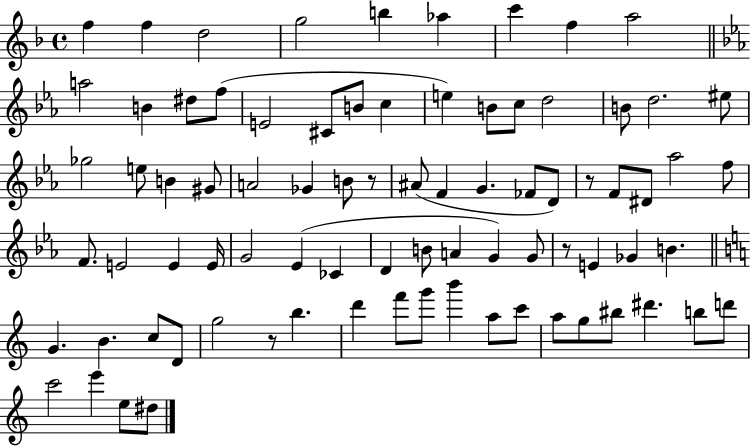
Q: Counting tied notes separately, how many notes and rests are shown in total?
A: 81